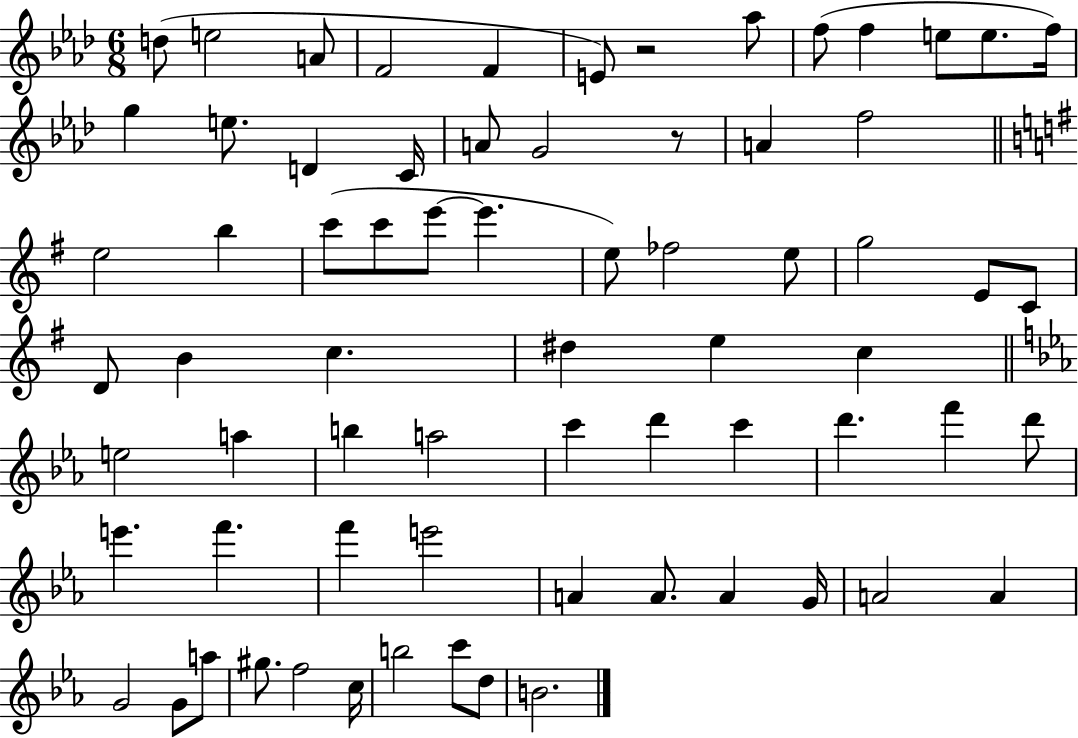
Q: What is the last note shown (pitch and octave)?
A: B4